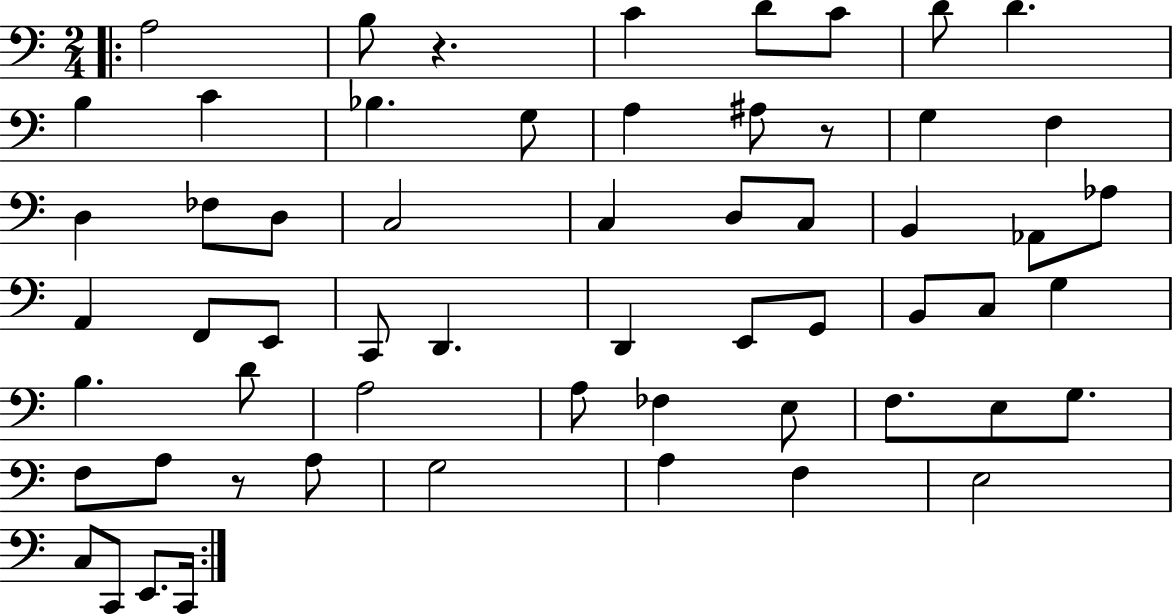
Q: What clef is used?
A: bass